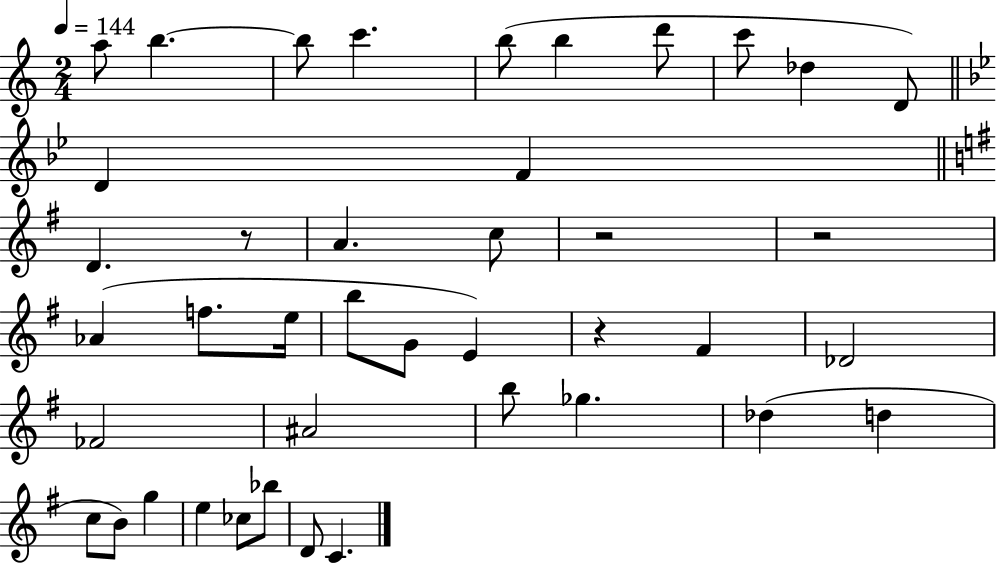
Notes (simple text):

A5/e B5/q. B5/e C6/q. B5/e B5/q D6/e C6/e Db5/q D4/e D4/q F4/q D4/q. R/e A4/q. C5/e R/h R/h Ab4/q F5/e. E5/s B5/e G4/e E4/q R/q F#4/q Db4/h Fb4/h A#4/h B5/e Gb5/q. Db5/q D5/q C5/e B4/e G5/q E5/q Cb5/e Bb5/e D4/e C4/q.